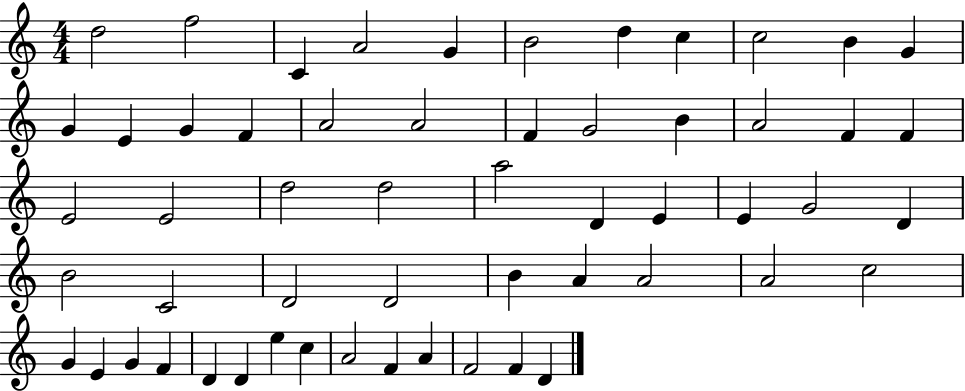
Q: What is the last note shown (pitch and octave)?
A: D4